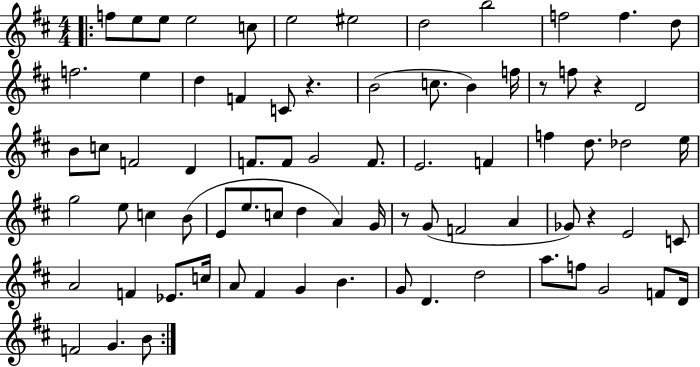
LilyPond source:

{
  \clef treble
  \numericTimeSignature
  \time 4/4
  \key d \major
  \repeat volta 2 { \bar ".|:" f''8 e''8 e''8 e''2 c''8 | e''2 eis''2 | d''2 b''2 | f''2 f''4. d''8 | \break f''2. e''4 | d''4 f'4 c'8 r4. | b'2( c''8. b'4) f''16 | r8 f''8 r4 d'2 | \break b'8 c''8 f'2 d'4 | f'8. f'8 g'2 f'8. | e'2. f'4 | f''4 d''8. des''2 e''16 | \break g''2 e''8 c''4 b'8( | e'8 e''8. c''8 d''4 a'4) g'16 | r8 g'8( f'2 a'4 | ges'8) r4 e'2 c'8 | \break a'2 f'4 ees'8. c''16 | a'8 fis'4 g'4 b'4. | g'8 d'4. d''2 | a''8. f''8 g'2 f'8 d'16 | \break f'2 g'4. b'8 | }
}